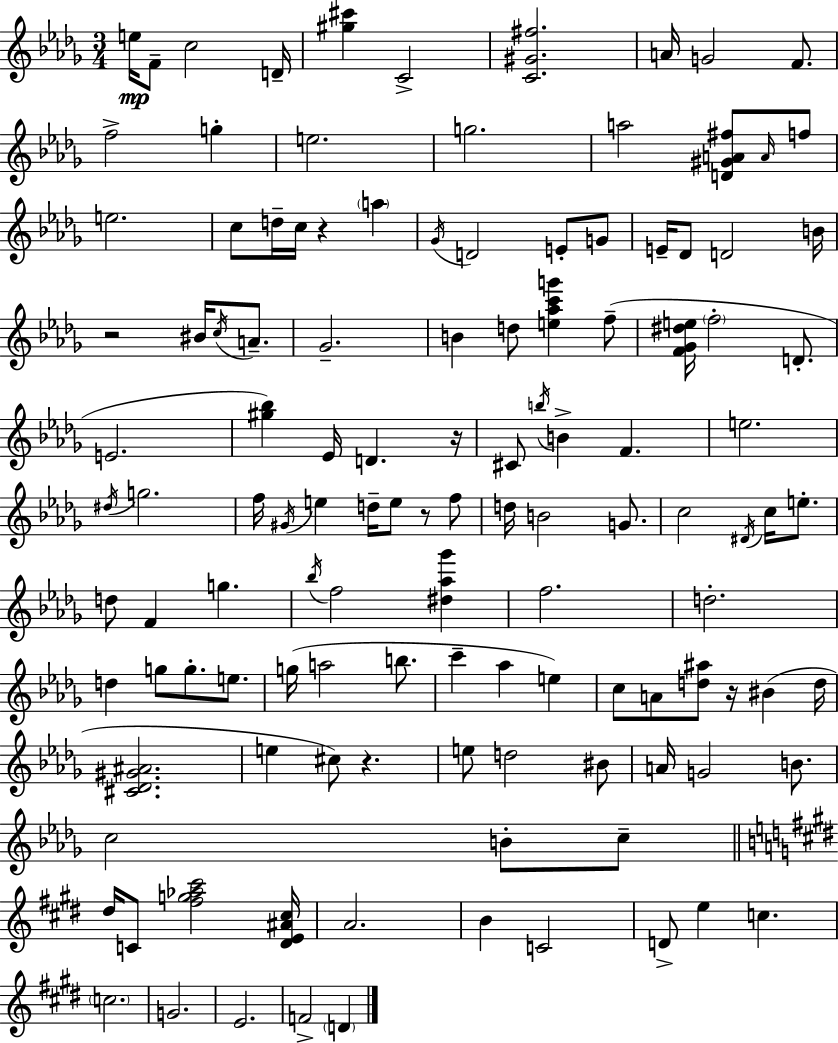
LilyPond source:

{
  \clef treble
  \numericTimeSignature
  \time 3/4
  \key bes \minor
  e''16\mp f'8-- c''2 d'16-- | <gis'' cis'''>4 c'2-> | <c' gis' fis''>2. | a'16 g'2 f'8. | \break f''2-> g''4-. | e''2. | g''2. | a''2 <d' gis' a' fis''>8 \grace { a'16 } f''8 | \break e''2. | c''8 d''16-- c''16 r4 \parenthesize a''4 | \acciaccatura { ges'16 } d'2 e'8-. g'8 | e'16-- des'8 d'2 b'16 | \break r2 bis'16 \acciaccatura { c''16 } a'8.-- | ges'2.-- | b'4 d''8 <e'' aes'' c''' g'''>4 f''8--( | <f' ges' dis'' e''>16 \parenthesize f''2-. d'8.-. | \break e'2. | <gis'' bes''>4) ees'16 d'4. r16 | cis'8 \acciaccatura { b''16 } b'4-> f'4. | e''2. | \break \acciaccatura { dis''16 } g''2. | f''16 \acciaccatura { gis'16 } e''4 d''16-- e''8 r8 f''8 | d''16 b'2 g'8. | c''2 \acciaccatura { dis'16 } c''16 e''8.-. | \break d''8 f'4 g''4. | \acciaccatura { bes''16 } f''2 <dis'' aes'' ges'''>4 | f''2. | d''2.-. | \break d''4 g''8 g''8.-. e''8. | g''16( a''2 b''8. | c'''4-- aes''4 e''4) | c''8 a'8 <d'' ais''>8 r16 bis'4( d''16 | \break <cis' des' gis' ais'>2. | e''4 cis''8) r4. | e''8 d''2 bis'8 | a'16 g'2 b'8. | \break c''2 b'8-. c''8-- | \bar "||" \break \key e \major dis''16 c'8 <fis'' g'' aes'' cis'''>2 <dis' e' ais' cis''>16 | a'2. | b'4 c'2 | d'8-> e''4 c''4. | \break \parenthesize c''2. | g'2. | e'2. | f'2-> \parenthesize d'4 | \break \bar "|."
}